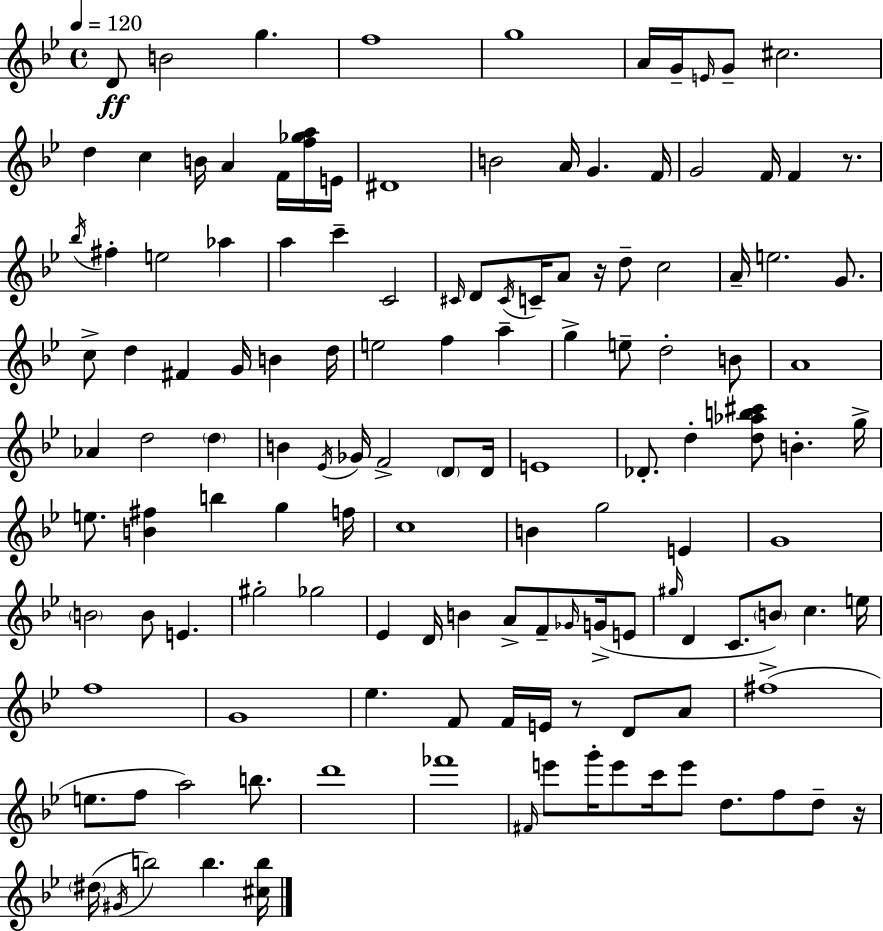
{
  \clef treble
  \time 4/4
  \defaultTimeSignature
  \key g \minor
  \tempo 4 = 120
  d'8\ff b'2 g''4. | f''1 | g''1 | a'16 g'16-- \grace { e'16 } g'8-- cis''2. | \break d''4 c''4 b'16 a'4 f'16 <f'' ges'' a''>16 e'16 | dis'1 | b'2 a'16 g'4. f'16 | g'2 f'16 f'4 r8. | \break \acciaccatura { bes''16 } fis''4-. e''2 aes''4 | a''4 c'''4-- c'2 | \grace { cis'16 } d'8 \acciaccatura { cis'16 } c'16-- a'8 r16 d''8-- c''2 | a'16-- e''2. g'8. | \break c''8-> d''4 fis'4 g'16 b'4 d''16 | e''2 f''4 a''4-- | g''4-> e''8-- d''2-. b'8 | a'1 | \break aes'4 d''2 \parenthesize d''4 | b'4 \acciaccatura { ees'16 } ges'16 f'2-> \parenthesize d'8 d'16 | e'1 | des'8.-. d''4-. <d'' aes'' b'' cis'''>8 b'4.-. g''16-> | \break e''8. <b' fis''>4 b''4 g''4 f''16 | c''1 | b'4 g''2 e'4 | g'1 | \break \parenthesize b'2 b'8 e'4. | gis''2-. ges''2 | ees'4 d'16 b'4 a'8-> f'8-- \grace { ges'16 } g'16->( e'8 | \grace { gis''16 } d'4 c'8. \parenthesize b'8) c''4. e''16 | \break f''1 | g'1 | ees''4. f'8 f'16 e'16 r8 d'8 a'8 | fis''1->( | \break e''8. f''8 a''2) b''8. | d'''1 | fes'''1 | \grace { fis'16 } e'''8 g'''16-. e'''8 c'''16 e'''8 d''8. f''8 d''8-- r16 | \break \parenthesize dis''16( \acciaccatura { gis'16 } b''2) b''4. <cis'' b''>16 | \bar "|."
}